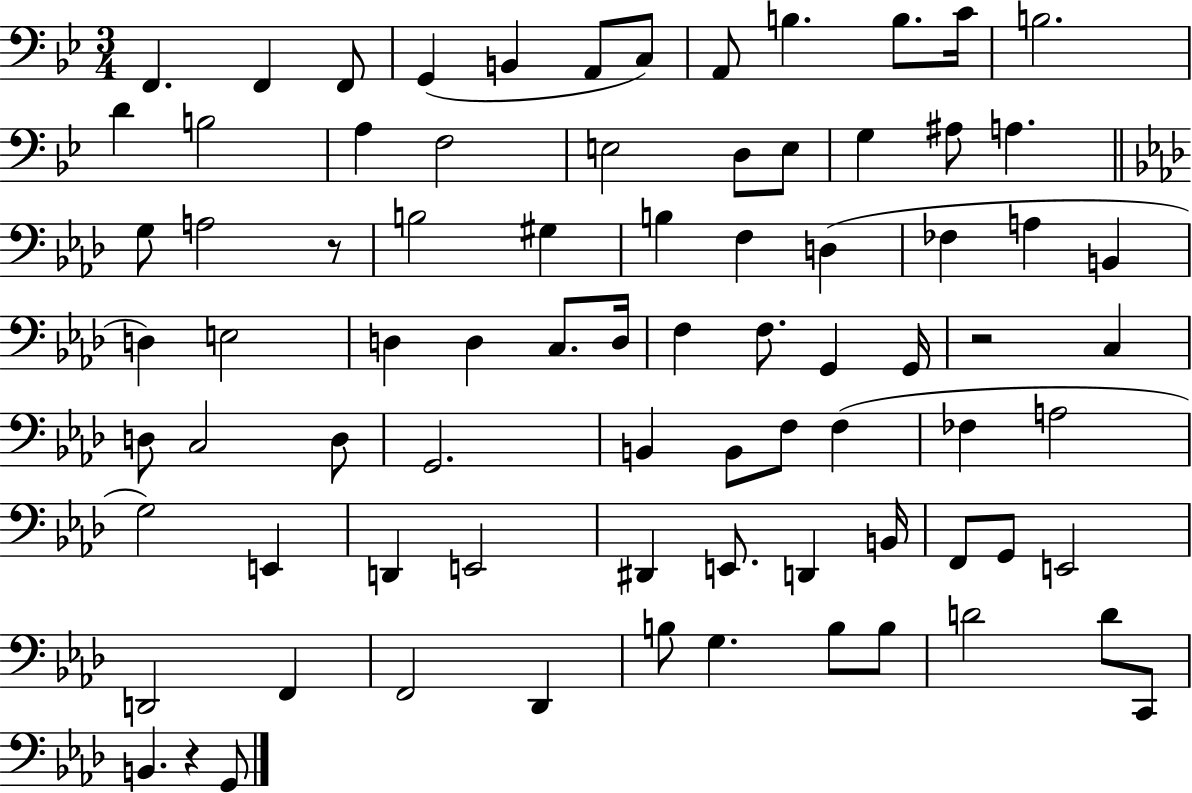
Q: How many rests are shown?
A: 3